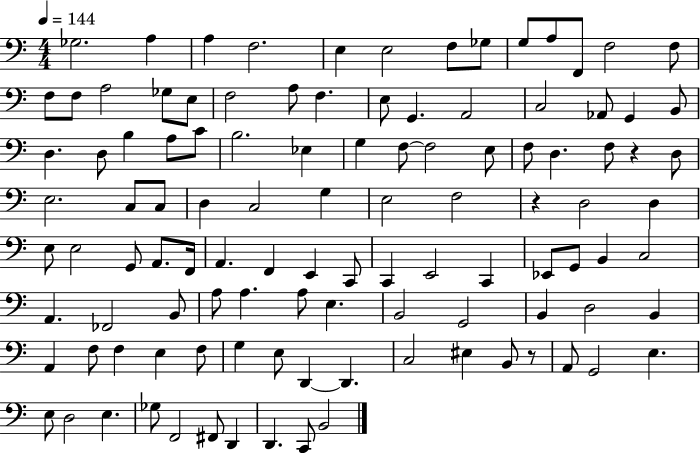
Gb3/h. A3/q A3/q F3/h. E3/q E3/h F3/e Gb3/e G3/e A3/e F2/e F3/h F3/e F3/e F3/e A3/h Gb3/e E3/e F3/h A3/e F3/q. E3/e G2/q. A2/h C3/h Ab2/e G2/q B2/e D3/q. D3/e B3/q A3/e C4/e B3/h. Eb3/q G3/q F3/e F3/h E3/e F3/e D3/q. F3/e R/q D3/e E3/h. C3/e C3/e D3/q C3/h G3/q E3/h F3/h R/q D3/h D3/q E3/e E3/h G2/e A2/e. F2/s A2/q. F2/q E2/q C2/e C2/q E2/h C2/q Eb2/e G2/e B2/q C3/h A2/q. Fb2/h B2/e A3/e A3/q. A3/e E3/q. B2/h G2/h B2/q D3/h B2/q A2/q F3/e F3/q E3/q F3/e G3/q E3/e D2/q D2/q. C3/h E#3/q B2/e R/e A2/e G2/h E3/q. E3/e D3/h E3/q. Gb3/e F2/h F#2/e D2/q D2/q. C2/e B2/h